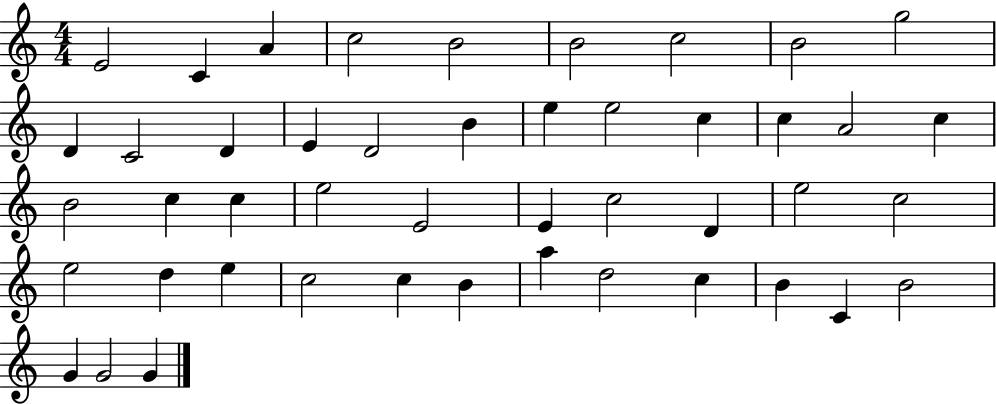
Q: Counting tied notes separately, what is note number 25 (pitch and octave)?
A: E5